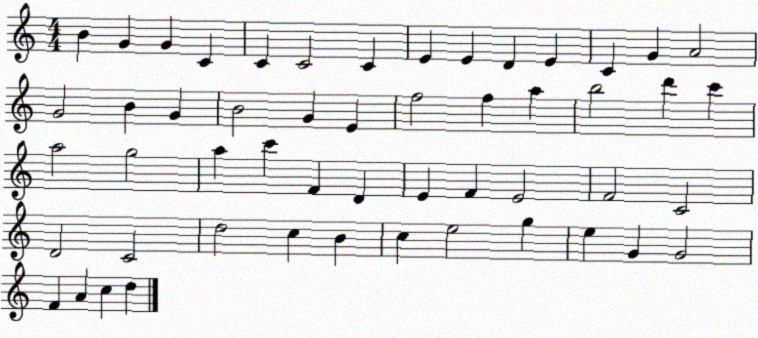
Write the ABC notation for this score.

X:1
T:
M:4/4
L:1/8
K:C
B2 G2 G2 C2 | C2 C4 C2 | E2 E2 D2 E2 | C2 G2 A4 |
G4 B2 G2 | B4 G2 E2 | f4 f2 a2 | b4 d'2 c'2 |
a4 g4 | a2 c'2 F2 D2 | E2 F2 E4 | F4 C4 |
D4 C4 | d4 c2 B2 | c2 e4 g2 | e2 G2 G4 |
F2 A2 c2 d2 |]